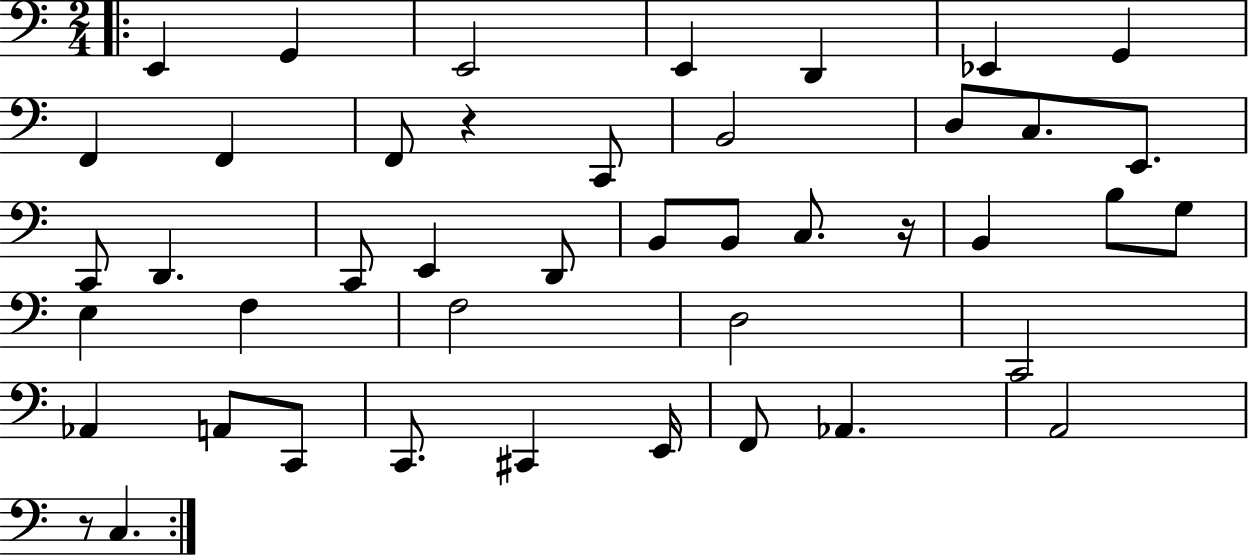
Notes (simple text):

E2/q G2/q E2/h E2/q D2/q Eb2/q G2/q F2/q F2/q F2/e R/q C2/e B2/h D3/e C3/e. E2/e. C2/e D2/q. C2/e E2/q D2/e B2/e B2/e C3/e. R/s B2/q B3/e G3/e E3/q F3/q F3/h D3/h C2/h Ab2/q A2/e C2/e C2/e. C#2/q E2/s F2/e Ab2/q. A2/h R/e C3/q.